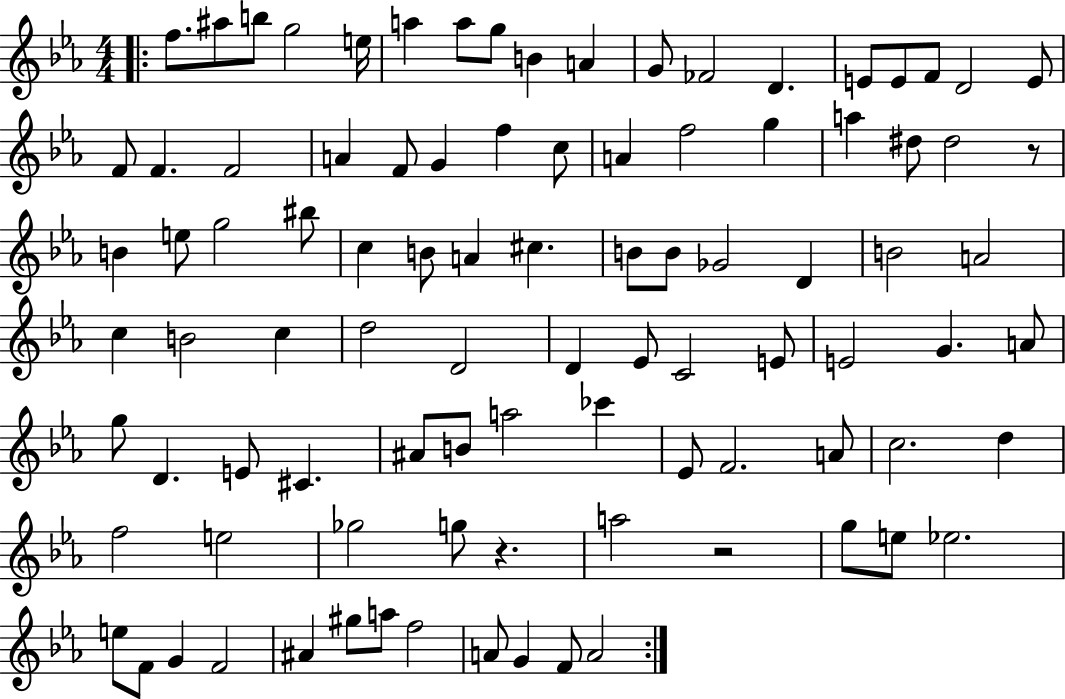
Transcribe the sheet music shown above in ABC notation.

X:1
T:
M:4/4
L:1/8
K:Eb
|: f3/2 ^a =b g4 =e/2 | =a2 =a g =B2 =A2 | G _F4 D3 | =E =E F D4 =E |
F F3 F4 | =A2 F G2 f2 c | =A2 f4 g2 | =a2 ^d ^d4 z |
=B2 =e g4 ^b | c2 =B =A2 ^c3 | =B =B _G4 D2 | =B4 =A4 |
c2 =B4 c2 | d4 D4 | D2 E C4 =E | =E4 G3 =A |
g D3 =E ^C3 | ^A =B =a4 _c'2 | E F6 =A | c6 d2 |
f4 =e4 | _g4 =g z3 | =a4 z4 | g =e _e6 |
=e F G2 F4 | ^A2 ^g =a f4 | =A G2 F =A4 :|